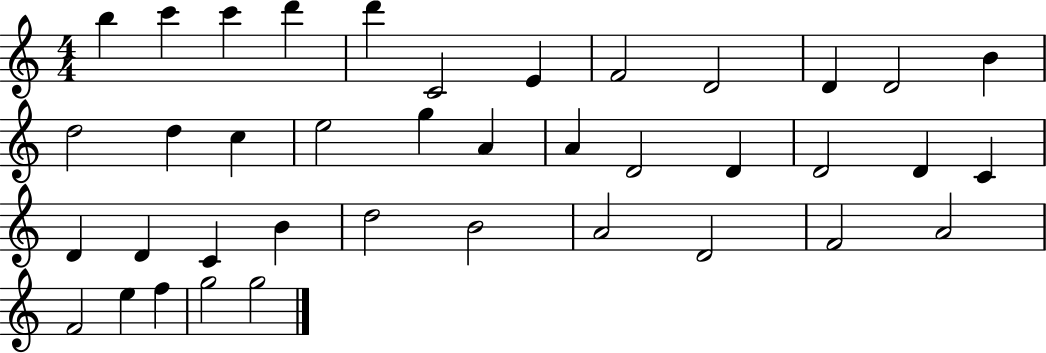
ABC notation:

X:1
T:
M:4/4
L:1/8
K:C
b2 c'2 c'2 d'2 | d'2 C4 E2 | F4 D4 | D2 D4 B2 |
d4 d2 c2 | e4 g2 A2 | A2 D4 D2 | D4 D2 C2 |
D2 D2 C2 B2 | d4 B4 | A4 D4 | F4 A4 |
F4 e2 f2 | g4 g4 |]